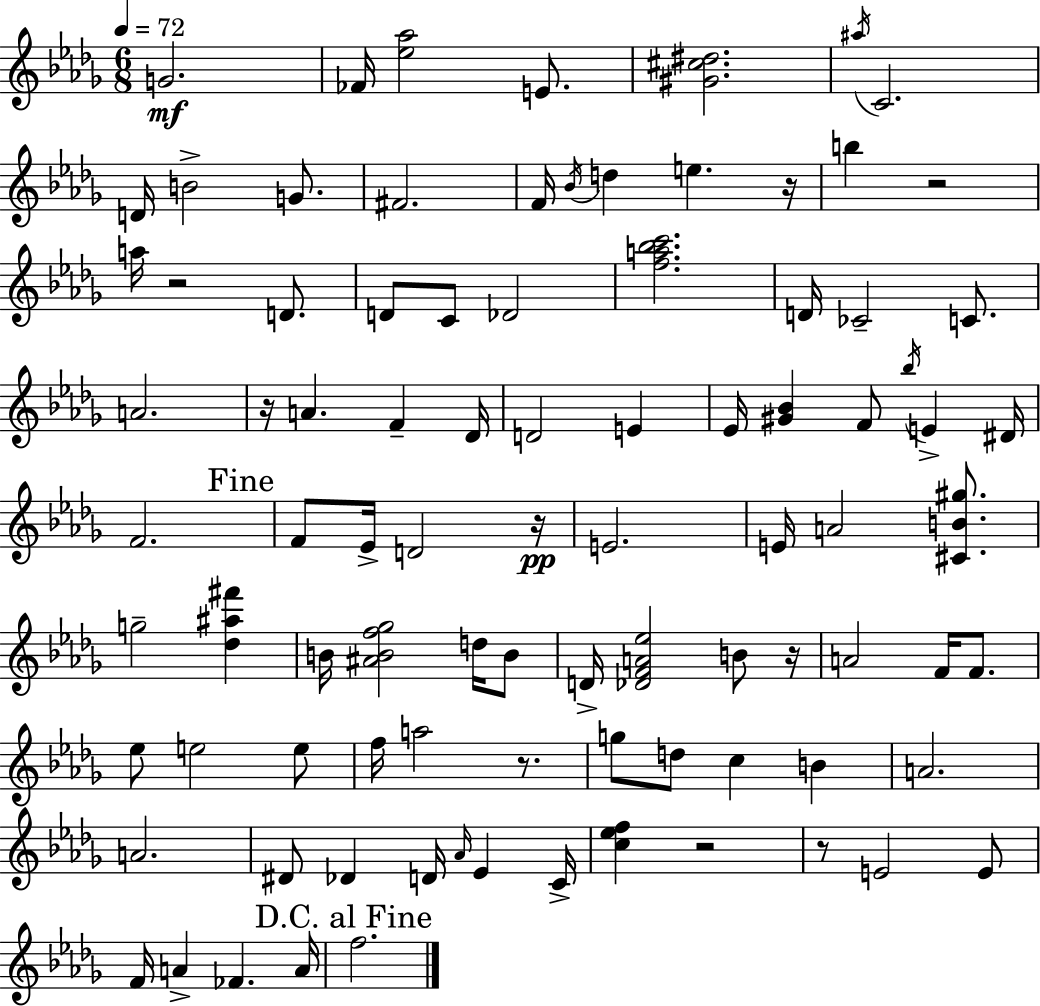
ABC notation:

X:1
T:
M:6/8
L:1/8
Q:1/4=72
K:Bbm
!mf!=G6 | _F/2 [ea]4 =E3/2 | [^G^c^d]6 | {/^a/2} C6 |
=D/2 !accent!=B4 =G3/2 | ^F6 | F/2 {/B/2} =d2 =e3 z/2 | =b2 z4 |
=a/2 z4 =D3/2 | =D C _D4 | [f=abc']6 | =D/2 !tenuto!_C4 =C3/2 |
=A6 | z/2 =A3 !tenuto!F2 D/2 | =D4 =E2 | E/2 [^GB]2 F {/b/2} !accent!=E2 ^D/2 |
F6 "^Fine"| F !accent!E/2 =D4 !pp!z/2 | =E6 | =E/2 =A4 [^C=B^g]3/2 |
!tenuto!=g4 [d^a^f']2 | =B/2 [^A=Bfg]4 =d/2 =B | !accent!=D/2 [_DF=Ae]4 =B z/2 | =A4 F/2 F3/2 |
e =e4 =e | f/2 =a4 z3/2 | =g =d c2 =B2 | =A6 |
=A6 | ^D _D2 =D/2 {A/2} E2 !accent!C/2 | [cef]2 z4 | z =E4 =E |
F/2 !accent!=A2 _F3 =A/2 | f6 "^D.C. al Fine"|]